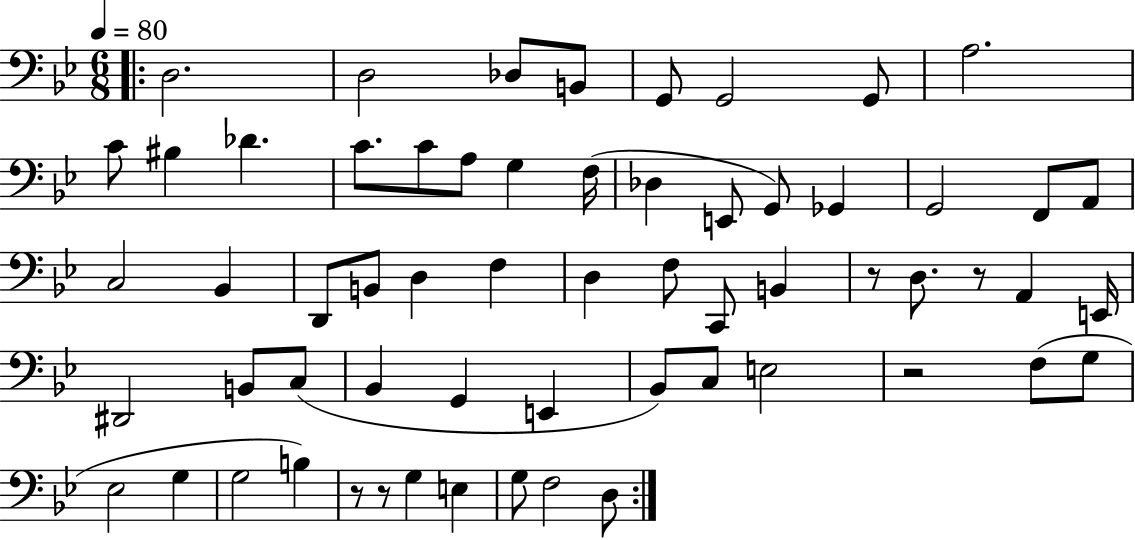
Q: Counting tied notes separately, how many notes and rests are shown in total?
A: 61